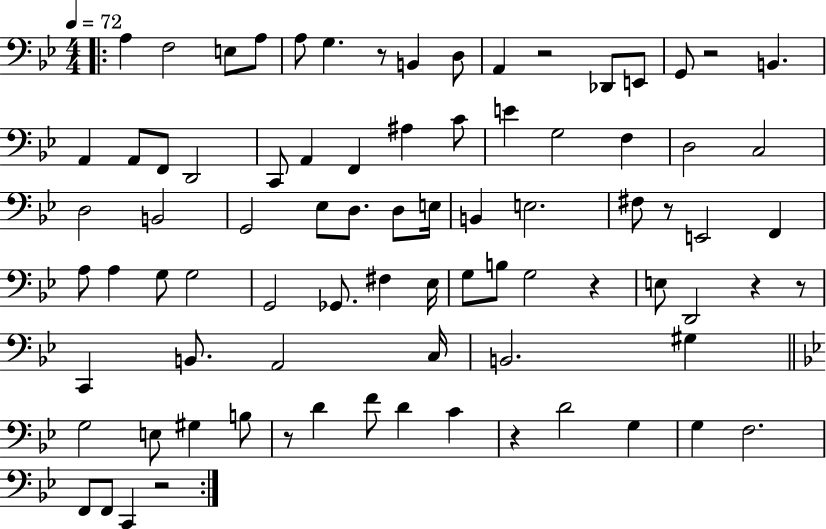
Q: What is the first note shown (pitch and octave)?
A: A3